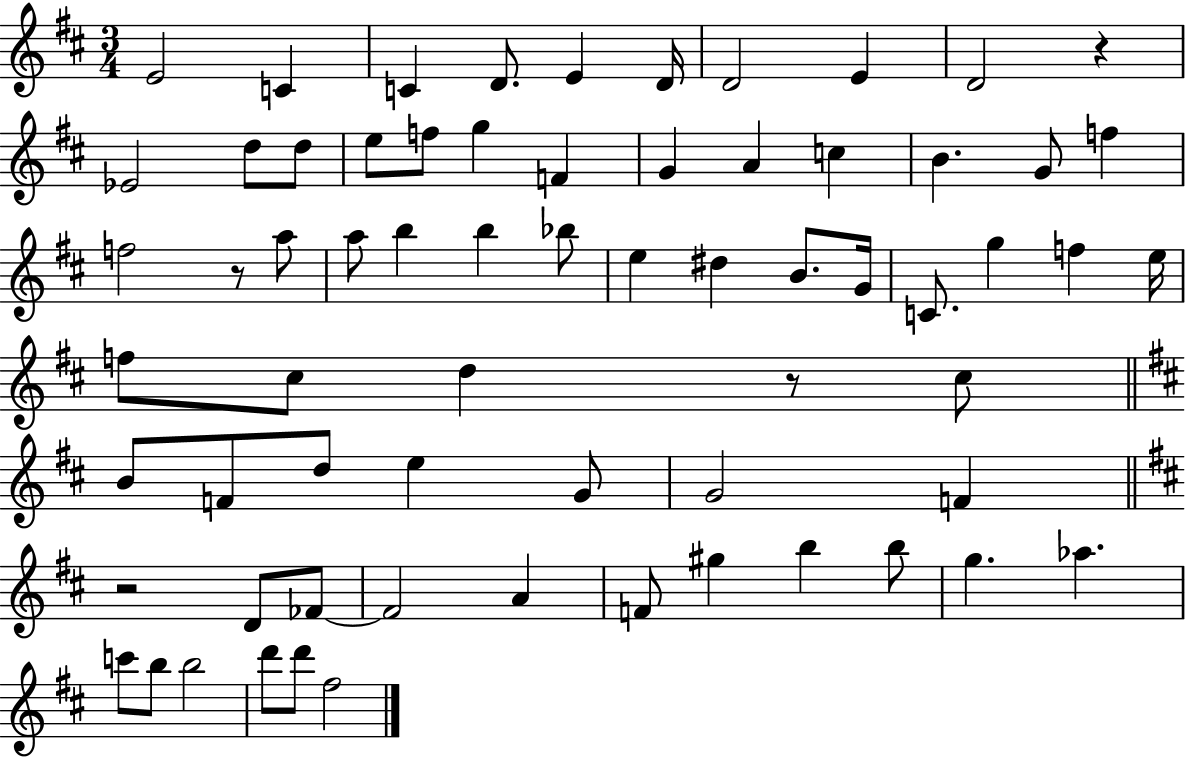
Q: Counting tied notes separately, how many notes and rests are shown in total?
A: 67